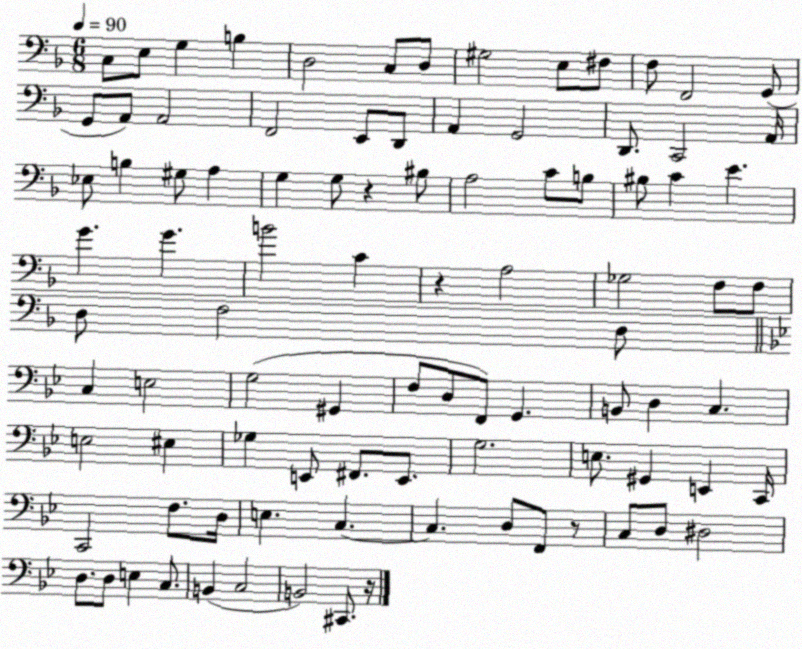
X:1
T:
M:6/8
L:1/8
Q:1/4=90
K:F clef=bass
C, E, G,2 =B,2 | D,4 C, D, | ^G,4 E, ^F, | F, F,,4 (G,, |
G,, A,,) A,,4 | F,,4 E,, D,, | A,,2 G,,4 | D,,3/2 C,,4 A,,/2 |
_E, =B,2 ^G, A,2 | G,2 G, z2 ^B, | A,4 C =B, | ^B, C2 E3 |
G3 G3 | =B4 C2 | z2 A,4 | _G,4 F, F, |
D, F,4 D, ||
K:Bb clef=bass
C,2 =E,4 | (G,4 ^G,,2 | F, D, F,,) G,,3 | =B,, D,2 C,3 |
=E,4 ^E,2 | _G,2 =E,, ^F,,3/2 =E,,3/2 | G,6 | =E,3/2 ^G,,2 =E,,2 C,,/2 |
C,,4 F,3/2 D,/2 | =E,3 C,3- | C,3 D, F,, z | C, D, ^D,4 |
D,3/2 D, =E,2 C,3/2 | (=B,,2 C,4 | =B,,4) ^C,,3/2 z/2 |]